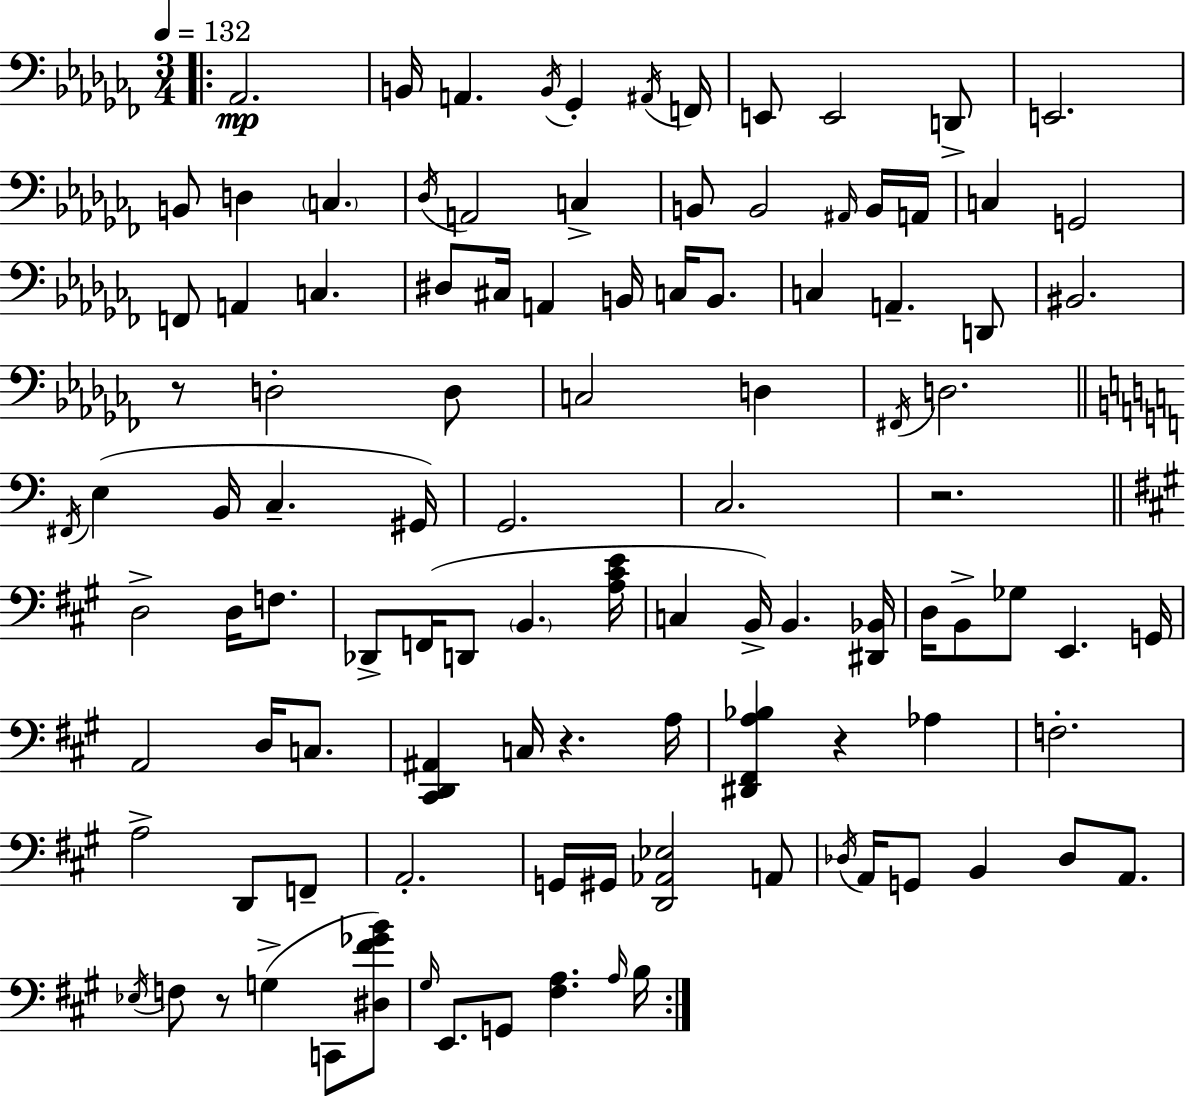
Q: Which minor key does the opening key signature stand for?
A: Ab minor